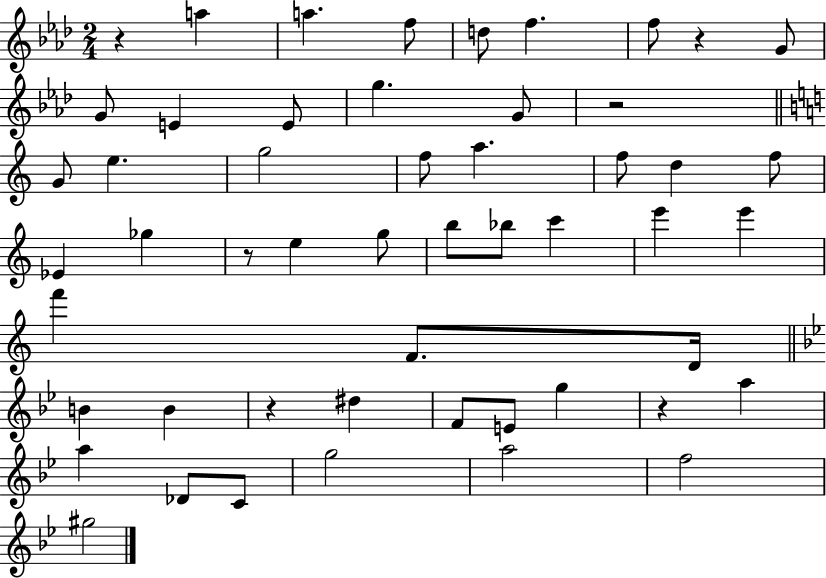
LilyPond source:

{
  \clef treble
  \numericTimeSignature
  \time 2/4
  \key aes \major
  r4 a''4 | a''4. f''8 | d''8 f''4. | f''8 r4 g'8 | \break g'8 e'4 e'8 | g''4. g'8 | r2 | \bar "||" \break \key a \minor g'8 e''4. | g''2 | f''8 a''4. | f''8 d''4 f''8 | \break ees'4 ges''4 | r8 e''4 g''8 | b''8 bes''8 c'''4 | e'''4 e'''4 | \break f'''4 f'8. d'16 | \bar "||" \break \key g \minor b'4 b'4 | r4 dis''4 | f'8 e'8 g''4 | r4 a''4 | \break a''4 des'8 c'8 | g''2 | a''2 | f''2 | \break gis''2 | \bar "|."
}